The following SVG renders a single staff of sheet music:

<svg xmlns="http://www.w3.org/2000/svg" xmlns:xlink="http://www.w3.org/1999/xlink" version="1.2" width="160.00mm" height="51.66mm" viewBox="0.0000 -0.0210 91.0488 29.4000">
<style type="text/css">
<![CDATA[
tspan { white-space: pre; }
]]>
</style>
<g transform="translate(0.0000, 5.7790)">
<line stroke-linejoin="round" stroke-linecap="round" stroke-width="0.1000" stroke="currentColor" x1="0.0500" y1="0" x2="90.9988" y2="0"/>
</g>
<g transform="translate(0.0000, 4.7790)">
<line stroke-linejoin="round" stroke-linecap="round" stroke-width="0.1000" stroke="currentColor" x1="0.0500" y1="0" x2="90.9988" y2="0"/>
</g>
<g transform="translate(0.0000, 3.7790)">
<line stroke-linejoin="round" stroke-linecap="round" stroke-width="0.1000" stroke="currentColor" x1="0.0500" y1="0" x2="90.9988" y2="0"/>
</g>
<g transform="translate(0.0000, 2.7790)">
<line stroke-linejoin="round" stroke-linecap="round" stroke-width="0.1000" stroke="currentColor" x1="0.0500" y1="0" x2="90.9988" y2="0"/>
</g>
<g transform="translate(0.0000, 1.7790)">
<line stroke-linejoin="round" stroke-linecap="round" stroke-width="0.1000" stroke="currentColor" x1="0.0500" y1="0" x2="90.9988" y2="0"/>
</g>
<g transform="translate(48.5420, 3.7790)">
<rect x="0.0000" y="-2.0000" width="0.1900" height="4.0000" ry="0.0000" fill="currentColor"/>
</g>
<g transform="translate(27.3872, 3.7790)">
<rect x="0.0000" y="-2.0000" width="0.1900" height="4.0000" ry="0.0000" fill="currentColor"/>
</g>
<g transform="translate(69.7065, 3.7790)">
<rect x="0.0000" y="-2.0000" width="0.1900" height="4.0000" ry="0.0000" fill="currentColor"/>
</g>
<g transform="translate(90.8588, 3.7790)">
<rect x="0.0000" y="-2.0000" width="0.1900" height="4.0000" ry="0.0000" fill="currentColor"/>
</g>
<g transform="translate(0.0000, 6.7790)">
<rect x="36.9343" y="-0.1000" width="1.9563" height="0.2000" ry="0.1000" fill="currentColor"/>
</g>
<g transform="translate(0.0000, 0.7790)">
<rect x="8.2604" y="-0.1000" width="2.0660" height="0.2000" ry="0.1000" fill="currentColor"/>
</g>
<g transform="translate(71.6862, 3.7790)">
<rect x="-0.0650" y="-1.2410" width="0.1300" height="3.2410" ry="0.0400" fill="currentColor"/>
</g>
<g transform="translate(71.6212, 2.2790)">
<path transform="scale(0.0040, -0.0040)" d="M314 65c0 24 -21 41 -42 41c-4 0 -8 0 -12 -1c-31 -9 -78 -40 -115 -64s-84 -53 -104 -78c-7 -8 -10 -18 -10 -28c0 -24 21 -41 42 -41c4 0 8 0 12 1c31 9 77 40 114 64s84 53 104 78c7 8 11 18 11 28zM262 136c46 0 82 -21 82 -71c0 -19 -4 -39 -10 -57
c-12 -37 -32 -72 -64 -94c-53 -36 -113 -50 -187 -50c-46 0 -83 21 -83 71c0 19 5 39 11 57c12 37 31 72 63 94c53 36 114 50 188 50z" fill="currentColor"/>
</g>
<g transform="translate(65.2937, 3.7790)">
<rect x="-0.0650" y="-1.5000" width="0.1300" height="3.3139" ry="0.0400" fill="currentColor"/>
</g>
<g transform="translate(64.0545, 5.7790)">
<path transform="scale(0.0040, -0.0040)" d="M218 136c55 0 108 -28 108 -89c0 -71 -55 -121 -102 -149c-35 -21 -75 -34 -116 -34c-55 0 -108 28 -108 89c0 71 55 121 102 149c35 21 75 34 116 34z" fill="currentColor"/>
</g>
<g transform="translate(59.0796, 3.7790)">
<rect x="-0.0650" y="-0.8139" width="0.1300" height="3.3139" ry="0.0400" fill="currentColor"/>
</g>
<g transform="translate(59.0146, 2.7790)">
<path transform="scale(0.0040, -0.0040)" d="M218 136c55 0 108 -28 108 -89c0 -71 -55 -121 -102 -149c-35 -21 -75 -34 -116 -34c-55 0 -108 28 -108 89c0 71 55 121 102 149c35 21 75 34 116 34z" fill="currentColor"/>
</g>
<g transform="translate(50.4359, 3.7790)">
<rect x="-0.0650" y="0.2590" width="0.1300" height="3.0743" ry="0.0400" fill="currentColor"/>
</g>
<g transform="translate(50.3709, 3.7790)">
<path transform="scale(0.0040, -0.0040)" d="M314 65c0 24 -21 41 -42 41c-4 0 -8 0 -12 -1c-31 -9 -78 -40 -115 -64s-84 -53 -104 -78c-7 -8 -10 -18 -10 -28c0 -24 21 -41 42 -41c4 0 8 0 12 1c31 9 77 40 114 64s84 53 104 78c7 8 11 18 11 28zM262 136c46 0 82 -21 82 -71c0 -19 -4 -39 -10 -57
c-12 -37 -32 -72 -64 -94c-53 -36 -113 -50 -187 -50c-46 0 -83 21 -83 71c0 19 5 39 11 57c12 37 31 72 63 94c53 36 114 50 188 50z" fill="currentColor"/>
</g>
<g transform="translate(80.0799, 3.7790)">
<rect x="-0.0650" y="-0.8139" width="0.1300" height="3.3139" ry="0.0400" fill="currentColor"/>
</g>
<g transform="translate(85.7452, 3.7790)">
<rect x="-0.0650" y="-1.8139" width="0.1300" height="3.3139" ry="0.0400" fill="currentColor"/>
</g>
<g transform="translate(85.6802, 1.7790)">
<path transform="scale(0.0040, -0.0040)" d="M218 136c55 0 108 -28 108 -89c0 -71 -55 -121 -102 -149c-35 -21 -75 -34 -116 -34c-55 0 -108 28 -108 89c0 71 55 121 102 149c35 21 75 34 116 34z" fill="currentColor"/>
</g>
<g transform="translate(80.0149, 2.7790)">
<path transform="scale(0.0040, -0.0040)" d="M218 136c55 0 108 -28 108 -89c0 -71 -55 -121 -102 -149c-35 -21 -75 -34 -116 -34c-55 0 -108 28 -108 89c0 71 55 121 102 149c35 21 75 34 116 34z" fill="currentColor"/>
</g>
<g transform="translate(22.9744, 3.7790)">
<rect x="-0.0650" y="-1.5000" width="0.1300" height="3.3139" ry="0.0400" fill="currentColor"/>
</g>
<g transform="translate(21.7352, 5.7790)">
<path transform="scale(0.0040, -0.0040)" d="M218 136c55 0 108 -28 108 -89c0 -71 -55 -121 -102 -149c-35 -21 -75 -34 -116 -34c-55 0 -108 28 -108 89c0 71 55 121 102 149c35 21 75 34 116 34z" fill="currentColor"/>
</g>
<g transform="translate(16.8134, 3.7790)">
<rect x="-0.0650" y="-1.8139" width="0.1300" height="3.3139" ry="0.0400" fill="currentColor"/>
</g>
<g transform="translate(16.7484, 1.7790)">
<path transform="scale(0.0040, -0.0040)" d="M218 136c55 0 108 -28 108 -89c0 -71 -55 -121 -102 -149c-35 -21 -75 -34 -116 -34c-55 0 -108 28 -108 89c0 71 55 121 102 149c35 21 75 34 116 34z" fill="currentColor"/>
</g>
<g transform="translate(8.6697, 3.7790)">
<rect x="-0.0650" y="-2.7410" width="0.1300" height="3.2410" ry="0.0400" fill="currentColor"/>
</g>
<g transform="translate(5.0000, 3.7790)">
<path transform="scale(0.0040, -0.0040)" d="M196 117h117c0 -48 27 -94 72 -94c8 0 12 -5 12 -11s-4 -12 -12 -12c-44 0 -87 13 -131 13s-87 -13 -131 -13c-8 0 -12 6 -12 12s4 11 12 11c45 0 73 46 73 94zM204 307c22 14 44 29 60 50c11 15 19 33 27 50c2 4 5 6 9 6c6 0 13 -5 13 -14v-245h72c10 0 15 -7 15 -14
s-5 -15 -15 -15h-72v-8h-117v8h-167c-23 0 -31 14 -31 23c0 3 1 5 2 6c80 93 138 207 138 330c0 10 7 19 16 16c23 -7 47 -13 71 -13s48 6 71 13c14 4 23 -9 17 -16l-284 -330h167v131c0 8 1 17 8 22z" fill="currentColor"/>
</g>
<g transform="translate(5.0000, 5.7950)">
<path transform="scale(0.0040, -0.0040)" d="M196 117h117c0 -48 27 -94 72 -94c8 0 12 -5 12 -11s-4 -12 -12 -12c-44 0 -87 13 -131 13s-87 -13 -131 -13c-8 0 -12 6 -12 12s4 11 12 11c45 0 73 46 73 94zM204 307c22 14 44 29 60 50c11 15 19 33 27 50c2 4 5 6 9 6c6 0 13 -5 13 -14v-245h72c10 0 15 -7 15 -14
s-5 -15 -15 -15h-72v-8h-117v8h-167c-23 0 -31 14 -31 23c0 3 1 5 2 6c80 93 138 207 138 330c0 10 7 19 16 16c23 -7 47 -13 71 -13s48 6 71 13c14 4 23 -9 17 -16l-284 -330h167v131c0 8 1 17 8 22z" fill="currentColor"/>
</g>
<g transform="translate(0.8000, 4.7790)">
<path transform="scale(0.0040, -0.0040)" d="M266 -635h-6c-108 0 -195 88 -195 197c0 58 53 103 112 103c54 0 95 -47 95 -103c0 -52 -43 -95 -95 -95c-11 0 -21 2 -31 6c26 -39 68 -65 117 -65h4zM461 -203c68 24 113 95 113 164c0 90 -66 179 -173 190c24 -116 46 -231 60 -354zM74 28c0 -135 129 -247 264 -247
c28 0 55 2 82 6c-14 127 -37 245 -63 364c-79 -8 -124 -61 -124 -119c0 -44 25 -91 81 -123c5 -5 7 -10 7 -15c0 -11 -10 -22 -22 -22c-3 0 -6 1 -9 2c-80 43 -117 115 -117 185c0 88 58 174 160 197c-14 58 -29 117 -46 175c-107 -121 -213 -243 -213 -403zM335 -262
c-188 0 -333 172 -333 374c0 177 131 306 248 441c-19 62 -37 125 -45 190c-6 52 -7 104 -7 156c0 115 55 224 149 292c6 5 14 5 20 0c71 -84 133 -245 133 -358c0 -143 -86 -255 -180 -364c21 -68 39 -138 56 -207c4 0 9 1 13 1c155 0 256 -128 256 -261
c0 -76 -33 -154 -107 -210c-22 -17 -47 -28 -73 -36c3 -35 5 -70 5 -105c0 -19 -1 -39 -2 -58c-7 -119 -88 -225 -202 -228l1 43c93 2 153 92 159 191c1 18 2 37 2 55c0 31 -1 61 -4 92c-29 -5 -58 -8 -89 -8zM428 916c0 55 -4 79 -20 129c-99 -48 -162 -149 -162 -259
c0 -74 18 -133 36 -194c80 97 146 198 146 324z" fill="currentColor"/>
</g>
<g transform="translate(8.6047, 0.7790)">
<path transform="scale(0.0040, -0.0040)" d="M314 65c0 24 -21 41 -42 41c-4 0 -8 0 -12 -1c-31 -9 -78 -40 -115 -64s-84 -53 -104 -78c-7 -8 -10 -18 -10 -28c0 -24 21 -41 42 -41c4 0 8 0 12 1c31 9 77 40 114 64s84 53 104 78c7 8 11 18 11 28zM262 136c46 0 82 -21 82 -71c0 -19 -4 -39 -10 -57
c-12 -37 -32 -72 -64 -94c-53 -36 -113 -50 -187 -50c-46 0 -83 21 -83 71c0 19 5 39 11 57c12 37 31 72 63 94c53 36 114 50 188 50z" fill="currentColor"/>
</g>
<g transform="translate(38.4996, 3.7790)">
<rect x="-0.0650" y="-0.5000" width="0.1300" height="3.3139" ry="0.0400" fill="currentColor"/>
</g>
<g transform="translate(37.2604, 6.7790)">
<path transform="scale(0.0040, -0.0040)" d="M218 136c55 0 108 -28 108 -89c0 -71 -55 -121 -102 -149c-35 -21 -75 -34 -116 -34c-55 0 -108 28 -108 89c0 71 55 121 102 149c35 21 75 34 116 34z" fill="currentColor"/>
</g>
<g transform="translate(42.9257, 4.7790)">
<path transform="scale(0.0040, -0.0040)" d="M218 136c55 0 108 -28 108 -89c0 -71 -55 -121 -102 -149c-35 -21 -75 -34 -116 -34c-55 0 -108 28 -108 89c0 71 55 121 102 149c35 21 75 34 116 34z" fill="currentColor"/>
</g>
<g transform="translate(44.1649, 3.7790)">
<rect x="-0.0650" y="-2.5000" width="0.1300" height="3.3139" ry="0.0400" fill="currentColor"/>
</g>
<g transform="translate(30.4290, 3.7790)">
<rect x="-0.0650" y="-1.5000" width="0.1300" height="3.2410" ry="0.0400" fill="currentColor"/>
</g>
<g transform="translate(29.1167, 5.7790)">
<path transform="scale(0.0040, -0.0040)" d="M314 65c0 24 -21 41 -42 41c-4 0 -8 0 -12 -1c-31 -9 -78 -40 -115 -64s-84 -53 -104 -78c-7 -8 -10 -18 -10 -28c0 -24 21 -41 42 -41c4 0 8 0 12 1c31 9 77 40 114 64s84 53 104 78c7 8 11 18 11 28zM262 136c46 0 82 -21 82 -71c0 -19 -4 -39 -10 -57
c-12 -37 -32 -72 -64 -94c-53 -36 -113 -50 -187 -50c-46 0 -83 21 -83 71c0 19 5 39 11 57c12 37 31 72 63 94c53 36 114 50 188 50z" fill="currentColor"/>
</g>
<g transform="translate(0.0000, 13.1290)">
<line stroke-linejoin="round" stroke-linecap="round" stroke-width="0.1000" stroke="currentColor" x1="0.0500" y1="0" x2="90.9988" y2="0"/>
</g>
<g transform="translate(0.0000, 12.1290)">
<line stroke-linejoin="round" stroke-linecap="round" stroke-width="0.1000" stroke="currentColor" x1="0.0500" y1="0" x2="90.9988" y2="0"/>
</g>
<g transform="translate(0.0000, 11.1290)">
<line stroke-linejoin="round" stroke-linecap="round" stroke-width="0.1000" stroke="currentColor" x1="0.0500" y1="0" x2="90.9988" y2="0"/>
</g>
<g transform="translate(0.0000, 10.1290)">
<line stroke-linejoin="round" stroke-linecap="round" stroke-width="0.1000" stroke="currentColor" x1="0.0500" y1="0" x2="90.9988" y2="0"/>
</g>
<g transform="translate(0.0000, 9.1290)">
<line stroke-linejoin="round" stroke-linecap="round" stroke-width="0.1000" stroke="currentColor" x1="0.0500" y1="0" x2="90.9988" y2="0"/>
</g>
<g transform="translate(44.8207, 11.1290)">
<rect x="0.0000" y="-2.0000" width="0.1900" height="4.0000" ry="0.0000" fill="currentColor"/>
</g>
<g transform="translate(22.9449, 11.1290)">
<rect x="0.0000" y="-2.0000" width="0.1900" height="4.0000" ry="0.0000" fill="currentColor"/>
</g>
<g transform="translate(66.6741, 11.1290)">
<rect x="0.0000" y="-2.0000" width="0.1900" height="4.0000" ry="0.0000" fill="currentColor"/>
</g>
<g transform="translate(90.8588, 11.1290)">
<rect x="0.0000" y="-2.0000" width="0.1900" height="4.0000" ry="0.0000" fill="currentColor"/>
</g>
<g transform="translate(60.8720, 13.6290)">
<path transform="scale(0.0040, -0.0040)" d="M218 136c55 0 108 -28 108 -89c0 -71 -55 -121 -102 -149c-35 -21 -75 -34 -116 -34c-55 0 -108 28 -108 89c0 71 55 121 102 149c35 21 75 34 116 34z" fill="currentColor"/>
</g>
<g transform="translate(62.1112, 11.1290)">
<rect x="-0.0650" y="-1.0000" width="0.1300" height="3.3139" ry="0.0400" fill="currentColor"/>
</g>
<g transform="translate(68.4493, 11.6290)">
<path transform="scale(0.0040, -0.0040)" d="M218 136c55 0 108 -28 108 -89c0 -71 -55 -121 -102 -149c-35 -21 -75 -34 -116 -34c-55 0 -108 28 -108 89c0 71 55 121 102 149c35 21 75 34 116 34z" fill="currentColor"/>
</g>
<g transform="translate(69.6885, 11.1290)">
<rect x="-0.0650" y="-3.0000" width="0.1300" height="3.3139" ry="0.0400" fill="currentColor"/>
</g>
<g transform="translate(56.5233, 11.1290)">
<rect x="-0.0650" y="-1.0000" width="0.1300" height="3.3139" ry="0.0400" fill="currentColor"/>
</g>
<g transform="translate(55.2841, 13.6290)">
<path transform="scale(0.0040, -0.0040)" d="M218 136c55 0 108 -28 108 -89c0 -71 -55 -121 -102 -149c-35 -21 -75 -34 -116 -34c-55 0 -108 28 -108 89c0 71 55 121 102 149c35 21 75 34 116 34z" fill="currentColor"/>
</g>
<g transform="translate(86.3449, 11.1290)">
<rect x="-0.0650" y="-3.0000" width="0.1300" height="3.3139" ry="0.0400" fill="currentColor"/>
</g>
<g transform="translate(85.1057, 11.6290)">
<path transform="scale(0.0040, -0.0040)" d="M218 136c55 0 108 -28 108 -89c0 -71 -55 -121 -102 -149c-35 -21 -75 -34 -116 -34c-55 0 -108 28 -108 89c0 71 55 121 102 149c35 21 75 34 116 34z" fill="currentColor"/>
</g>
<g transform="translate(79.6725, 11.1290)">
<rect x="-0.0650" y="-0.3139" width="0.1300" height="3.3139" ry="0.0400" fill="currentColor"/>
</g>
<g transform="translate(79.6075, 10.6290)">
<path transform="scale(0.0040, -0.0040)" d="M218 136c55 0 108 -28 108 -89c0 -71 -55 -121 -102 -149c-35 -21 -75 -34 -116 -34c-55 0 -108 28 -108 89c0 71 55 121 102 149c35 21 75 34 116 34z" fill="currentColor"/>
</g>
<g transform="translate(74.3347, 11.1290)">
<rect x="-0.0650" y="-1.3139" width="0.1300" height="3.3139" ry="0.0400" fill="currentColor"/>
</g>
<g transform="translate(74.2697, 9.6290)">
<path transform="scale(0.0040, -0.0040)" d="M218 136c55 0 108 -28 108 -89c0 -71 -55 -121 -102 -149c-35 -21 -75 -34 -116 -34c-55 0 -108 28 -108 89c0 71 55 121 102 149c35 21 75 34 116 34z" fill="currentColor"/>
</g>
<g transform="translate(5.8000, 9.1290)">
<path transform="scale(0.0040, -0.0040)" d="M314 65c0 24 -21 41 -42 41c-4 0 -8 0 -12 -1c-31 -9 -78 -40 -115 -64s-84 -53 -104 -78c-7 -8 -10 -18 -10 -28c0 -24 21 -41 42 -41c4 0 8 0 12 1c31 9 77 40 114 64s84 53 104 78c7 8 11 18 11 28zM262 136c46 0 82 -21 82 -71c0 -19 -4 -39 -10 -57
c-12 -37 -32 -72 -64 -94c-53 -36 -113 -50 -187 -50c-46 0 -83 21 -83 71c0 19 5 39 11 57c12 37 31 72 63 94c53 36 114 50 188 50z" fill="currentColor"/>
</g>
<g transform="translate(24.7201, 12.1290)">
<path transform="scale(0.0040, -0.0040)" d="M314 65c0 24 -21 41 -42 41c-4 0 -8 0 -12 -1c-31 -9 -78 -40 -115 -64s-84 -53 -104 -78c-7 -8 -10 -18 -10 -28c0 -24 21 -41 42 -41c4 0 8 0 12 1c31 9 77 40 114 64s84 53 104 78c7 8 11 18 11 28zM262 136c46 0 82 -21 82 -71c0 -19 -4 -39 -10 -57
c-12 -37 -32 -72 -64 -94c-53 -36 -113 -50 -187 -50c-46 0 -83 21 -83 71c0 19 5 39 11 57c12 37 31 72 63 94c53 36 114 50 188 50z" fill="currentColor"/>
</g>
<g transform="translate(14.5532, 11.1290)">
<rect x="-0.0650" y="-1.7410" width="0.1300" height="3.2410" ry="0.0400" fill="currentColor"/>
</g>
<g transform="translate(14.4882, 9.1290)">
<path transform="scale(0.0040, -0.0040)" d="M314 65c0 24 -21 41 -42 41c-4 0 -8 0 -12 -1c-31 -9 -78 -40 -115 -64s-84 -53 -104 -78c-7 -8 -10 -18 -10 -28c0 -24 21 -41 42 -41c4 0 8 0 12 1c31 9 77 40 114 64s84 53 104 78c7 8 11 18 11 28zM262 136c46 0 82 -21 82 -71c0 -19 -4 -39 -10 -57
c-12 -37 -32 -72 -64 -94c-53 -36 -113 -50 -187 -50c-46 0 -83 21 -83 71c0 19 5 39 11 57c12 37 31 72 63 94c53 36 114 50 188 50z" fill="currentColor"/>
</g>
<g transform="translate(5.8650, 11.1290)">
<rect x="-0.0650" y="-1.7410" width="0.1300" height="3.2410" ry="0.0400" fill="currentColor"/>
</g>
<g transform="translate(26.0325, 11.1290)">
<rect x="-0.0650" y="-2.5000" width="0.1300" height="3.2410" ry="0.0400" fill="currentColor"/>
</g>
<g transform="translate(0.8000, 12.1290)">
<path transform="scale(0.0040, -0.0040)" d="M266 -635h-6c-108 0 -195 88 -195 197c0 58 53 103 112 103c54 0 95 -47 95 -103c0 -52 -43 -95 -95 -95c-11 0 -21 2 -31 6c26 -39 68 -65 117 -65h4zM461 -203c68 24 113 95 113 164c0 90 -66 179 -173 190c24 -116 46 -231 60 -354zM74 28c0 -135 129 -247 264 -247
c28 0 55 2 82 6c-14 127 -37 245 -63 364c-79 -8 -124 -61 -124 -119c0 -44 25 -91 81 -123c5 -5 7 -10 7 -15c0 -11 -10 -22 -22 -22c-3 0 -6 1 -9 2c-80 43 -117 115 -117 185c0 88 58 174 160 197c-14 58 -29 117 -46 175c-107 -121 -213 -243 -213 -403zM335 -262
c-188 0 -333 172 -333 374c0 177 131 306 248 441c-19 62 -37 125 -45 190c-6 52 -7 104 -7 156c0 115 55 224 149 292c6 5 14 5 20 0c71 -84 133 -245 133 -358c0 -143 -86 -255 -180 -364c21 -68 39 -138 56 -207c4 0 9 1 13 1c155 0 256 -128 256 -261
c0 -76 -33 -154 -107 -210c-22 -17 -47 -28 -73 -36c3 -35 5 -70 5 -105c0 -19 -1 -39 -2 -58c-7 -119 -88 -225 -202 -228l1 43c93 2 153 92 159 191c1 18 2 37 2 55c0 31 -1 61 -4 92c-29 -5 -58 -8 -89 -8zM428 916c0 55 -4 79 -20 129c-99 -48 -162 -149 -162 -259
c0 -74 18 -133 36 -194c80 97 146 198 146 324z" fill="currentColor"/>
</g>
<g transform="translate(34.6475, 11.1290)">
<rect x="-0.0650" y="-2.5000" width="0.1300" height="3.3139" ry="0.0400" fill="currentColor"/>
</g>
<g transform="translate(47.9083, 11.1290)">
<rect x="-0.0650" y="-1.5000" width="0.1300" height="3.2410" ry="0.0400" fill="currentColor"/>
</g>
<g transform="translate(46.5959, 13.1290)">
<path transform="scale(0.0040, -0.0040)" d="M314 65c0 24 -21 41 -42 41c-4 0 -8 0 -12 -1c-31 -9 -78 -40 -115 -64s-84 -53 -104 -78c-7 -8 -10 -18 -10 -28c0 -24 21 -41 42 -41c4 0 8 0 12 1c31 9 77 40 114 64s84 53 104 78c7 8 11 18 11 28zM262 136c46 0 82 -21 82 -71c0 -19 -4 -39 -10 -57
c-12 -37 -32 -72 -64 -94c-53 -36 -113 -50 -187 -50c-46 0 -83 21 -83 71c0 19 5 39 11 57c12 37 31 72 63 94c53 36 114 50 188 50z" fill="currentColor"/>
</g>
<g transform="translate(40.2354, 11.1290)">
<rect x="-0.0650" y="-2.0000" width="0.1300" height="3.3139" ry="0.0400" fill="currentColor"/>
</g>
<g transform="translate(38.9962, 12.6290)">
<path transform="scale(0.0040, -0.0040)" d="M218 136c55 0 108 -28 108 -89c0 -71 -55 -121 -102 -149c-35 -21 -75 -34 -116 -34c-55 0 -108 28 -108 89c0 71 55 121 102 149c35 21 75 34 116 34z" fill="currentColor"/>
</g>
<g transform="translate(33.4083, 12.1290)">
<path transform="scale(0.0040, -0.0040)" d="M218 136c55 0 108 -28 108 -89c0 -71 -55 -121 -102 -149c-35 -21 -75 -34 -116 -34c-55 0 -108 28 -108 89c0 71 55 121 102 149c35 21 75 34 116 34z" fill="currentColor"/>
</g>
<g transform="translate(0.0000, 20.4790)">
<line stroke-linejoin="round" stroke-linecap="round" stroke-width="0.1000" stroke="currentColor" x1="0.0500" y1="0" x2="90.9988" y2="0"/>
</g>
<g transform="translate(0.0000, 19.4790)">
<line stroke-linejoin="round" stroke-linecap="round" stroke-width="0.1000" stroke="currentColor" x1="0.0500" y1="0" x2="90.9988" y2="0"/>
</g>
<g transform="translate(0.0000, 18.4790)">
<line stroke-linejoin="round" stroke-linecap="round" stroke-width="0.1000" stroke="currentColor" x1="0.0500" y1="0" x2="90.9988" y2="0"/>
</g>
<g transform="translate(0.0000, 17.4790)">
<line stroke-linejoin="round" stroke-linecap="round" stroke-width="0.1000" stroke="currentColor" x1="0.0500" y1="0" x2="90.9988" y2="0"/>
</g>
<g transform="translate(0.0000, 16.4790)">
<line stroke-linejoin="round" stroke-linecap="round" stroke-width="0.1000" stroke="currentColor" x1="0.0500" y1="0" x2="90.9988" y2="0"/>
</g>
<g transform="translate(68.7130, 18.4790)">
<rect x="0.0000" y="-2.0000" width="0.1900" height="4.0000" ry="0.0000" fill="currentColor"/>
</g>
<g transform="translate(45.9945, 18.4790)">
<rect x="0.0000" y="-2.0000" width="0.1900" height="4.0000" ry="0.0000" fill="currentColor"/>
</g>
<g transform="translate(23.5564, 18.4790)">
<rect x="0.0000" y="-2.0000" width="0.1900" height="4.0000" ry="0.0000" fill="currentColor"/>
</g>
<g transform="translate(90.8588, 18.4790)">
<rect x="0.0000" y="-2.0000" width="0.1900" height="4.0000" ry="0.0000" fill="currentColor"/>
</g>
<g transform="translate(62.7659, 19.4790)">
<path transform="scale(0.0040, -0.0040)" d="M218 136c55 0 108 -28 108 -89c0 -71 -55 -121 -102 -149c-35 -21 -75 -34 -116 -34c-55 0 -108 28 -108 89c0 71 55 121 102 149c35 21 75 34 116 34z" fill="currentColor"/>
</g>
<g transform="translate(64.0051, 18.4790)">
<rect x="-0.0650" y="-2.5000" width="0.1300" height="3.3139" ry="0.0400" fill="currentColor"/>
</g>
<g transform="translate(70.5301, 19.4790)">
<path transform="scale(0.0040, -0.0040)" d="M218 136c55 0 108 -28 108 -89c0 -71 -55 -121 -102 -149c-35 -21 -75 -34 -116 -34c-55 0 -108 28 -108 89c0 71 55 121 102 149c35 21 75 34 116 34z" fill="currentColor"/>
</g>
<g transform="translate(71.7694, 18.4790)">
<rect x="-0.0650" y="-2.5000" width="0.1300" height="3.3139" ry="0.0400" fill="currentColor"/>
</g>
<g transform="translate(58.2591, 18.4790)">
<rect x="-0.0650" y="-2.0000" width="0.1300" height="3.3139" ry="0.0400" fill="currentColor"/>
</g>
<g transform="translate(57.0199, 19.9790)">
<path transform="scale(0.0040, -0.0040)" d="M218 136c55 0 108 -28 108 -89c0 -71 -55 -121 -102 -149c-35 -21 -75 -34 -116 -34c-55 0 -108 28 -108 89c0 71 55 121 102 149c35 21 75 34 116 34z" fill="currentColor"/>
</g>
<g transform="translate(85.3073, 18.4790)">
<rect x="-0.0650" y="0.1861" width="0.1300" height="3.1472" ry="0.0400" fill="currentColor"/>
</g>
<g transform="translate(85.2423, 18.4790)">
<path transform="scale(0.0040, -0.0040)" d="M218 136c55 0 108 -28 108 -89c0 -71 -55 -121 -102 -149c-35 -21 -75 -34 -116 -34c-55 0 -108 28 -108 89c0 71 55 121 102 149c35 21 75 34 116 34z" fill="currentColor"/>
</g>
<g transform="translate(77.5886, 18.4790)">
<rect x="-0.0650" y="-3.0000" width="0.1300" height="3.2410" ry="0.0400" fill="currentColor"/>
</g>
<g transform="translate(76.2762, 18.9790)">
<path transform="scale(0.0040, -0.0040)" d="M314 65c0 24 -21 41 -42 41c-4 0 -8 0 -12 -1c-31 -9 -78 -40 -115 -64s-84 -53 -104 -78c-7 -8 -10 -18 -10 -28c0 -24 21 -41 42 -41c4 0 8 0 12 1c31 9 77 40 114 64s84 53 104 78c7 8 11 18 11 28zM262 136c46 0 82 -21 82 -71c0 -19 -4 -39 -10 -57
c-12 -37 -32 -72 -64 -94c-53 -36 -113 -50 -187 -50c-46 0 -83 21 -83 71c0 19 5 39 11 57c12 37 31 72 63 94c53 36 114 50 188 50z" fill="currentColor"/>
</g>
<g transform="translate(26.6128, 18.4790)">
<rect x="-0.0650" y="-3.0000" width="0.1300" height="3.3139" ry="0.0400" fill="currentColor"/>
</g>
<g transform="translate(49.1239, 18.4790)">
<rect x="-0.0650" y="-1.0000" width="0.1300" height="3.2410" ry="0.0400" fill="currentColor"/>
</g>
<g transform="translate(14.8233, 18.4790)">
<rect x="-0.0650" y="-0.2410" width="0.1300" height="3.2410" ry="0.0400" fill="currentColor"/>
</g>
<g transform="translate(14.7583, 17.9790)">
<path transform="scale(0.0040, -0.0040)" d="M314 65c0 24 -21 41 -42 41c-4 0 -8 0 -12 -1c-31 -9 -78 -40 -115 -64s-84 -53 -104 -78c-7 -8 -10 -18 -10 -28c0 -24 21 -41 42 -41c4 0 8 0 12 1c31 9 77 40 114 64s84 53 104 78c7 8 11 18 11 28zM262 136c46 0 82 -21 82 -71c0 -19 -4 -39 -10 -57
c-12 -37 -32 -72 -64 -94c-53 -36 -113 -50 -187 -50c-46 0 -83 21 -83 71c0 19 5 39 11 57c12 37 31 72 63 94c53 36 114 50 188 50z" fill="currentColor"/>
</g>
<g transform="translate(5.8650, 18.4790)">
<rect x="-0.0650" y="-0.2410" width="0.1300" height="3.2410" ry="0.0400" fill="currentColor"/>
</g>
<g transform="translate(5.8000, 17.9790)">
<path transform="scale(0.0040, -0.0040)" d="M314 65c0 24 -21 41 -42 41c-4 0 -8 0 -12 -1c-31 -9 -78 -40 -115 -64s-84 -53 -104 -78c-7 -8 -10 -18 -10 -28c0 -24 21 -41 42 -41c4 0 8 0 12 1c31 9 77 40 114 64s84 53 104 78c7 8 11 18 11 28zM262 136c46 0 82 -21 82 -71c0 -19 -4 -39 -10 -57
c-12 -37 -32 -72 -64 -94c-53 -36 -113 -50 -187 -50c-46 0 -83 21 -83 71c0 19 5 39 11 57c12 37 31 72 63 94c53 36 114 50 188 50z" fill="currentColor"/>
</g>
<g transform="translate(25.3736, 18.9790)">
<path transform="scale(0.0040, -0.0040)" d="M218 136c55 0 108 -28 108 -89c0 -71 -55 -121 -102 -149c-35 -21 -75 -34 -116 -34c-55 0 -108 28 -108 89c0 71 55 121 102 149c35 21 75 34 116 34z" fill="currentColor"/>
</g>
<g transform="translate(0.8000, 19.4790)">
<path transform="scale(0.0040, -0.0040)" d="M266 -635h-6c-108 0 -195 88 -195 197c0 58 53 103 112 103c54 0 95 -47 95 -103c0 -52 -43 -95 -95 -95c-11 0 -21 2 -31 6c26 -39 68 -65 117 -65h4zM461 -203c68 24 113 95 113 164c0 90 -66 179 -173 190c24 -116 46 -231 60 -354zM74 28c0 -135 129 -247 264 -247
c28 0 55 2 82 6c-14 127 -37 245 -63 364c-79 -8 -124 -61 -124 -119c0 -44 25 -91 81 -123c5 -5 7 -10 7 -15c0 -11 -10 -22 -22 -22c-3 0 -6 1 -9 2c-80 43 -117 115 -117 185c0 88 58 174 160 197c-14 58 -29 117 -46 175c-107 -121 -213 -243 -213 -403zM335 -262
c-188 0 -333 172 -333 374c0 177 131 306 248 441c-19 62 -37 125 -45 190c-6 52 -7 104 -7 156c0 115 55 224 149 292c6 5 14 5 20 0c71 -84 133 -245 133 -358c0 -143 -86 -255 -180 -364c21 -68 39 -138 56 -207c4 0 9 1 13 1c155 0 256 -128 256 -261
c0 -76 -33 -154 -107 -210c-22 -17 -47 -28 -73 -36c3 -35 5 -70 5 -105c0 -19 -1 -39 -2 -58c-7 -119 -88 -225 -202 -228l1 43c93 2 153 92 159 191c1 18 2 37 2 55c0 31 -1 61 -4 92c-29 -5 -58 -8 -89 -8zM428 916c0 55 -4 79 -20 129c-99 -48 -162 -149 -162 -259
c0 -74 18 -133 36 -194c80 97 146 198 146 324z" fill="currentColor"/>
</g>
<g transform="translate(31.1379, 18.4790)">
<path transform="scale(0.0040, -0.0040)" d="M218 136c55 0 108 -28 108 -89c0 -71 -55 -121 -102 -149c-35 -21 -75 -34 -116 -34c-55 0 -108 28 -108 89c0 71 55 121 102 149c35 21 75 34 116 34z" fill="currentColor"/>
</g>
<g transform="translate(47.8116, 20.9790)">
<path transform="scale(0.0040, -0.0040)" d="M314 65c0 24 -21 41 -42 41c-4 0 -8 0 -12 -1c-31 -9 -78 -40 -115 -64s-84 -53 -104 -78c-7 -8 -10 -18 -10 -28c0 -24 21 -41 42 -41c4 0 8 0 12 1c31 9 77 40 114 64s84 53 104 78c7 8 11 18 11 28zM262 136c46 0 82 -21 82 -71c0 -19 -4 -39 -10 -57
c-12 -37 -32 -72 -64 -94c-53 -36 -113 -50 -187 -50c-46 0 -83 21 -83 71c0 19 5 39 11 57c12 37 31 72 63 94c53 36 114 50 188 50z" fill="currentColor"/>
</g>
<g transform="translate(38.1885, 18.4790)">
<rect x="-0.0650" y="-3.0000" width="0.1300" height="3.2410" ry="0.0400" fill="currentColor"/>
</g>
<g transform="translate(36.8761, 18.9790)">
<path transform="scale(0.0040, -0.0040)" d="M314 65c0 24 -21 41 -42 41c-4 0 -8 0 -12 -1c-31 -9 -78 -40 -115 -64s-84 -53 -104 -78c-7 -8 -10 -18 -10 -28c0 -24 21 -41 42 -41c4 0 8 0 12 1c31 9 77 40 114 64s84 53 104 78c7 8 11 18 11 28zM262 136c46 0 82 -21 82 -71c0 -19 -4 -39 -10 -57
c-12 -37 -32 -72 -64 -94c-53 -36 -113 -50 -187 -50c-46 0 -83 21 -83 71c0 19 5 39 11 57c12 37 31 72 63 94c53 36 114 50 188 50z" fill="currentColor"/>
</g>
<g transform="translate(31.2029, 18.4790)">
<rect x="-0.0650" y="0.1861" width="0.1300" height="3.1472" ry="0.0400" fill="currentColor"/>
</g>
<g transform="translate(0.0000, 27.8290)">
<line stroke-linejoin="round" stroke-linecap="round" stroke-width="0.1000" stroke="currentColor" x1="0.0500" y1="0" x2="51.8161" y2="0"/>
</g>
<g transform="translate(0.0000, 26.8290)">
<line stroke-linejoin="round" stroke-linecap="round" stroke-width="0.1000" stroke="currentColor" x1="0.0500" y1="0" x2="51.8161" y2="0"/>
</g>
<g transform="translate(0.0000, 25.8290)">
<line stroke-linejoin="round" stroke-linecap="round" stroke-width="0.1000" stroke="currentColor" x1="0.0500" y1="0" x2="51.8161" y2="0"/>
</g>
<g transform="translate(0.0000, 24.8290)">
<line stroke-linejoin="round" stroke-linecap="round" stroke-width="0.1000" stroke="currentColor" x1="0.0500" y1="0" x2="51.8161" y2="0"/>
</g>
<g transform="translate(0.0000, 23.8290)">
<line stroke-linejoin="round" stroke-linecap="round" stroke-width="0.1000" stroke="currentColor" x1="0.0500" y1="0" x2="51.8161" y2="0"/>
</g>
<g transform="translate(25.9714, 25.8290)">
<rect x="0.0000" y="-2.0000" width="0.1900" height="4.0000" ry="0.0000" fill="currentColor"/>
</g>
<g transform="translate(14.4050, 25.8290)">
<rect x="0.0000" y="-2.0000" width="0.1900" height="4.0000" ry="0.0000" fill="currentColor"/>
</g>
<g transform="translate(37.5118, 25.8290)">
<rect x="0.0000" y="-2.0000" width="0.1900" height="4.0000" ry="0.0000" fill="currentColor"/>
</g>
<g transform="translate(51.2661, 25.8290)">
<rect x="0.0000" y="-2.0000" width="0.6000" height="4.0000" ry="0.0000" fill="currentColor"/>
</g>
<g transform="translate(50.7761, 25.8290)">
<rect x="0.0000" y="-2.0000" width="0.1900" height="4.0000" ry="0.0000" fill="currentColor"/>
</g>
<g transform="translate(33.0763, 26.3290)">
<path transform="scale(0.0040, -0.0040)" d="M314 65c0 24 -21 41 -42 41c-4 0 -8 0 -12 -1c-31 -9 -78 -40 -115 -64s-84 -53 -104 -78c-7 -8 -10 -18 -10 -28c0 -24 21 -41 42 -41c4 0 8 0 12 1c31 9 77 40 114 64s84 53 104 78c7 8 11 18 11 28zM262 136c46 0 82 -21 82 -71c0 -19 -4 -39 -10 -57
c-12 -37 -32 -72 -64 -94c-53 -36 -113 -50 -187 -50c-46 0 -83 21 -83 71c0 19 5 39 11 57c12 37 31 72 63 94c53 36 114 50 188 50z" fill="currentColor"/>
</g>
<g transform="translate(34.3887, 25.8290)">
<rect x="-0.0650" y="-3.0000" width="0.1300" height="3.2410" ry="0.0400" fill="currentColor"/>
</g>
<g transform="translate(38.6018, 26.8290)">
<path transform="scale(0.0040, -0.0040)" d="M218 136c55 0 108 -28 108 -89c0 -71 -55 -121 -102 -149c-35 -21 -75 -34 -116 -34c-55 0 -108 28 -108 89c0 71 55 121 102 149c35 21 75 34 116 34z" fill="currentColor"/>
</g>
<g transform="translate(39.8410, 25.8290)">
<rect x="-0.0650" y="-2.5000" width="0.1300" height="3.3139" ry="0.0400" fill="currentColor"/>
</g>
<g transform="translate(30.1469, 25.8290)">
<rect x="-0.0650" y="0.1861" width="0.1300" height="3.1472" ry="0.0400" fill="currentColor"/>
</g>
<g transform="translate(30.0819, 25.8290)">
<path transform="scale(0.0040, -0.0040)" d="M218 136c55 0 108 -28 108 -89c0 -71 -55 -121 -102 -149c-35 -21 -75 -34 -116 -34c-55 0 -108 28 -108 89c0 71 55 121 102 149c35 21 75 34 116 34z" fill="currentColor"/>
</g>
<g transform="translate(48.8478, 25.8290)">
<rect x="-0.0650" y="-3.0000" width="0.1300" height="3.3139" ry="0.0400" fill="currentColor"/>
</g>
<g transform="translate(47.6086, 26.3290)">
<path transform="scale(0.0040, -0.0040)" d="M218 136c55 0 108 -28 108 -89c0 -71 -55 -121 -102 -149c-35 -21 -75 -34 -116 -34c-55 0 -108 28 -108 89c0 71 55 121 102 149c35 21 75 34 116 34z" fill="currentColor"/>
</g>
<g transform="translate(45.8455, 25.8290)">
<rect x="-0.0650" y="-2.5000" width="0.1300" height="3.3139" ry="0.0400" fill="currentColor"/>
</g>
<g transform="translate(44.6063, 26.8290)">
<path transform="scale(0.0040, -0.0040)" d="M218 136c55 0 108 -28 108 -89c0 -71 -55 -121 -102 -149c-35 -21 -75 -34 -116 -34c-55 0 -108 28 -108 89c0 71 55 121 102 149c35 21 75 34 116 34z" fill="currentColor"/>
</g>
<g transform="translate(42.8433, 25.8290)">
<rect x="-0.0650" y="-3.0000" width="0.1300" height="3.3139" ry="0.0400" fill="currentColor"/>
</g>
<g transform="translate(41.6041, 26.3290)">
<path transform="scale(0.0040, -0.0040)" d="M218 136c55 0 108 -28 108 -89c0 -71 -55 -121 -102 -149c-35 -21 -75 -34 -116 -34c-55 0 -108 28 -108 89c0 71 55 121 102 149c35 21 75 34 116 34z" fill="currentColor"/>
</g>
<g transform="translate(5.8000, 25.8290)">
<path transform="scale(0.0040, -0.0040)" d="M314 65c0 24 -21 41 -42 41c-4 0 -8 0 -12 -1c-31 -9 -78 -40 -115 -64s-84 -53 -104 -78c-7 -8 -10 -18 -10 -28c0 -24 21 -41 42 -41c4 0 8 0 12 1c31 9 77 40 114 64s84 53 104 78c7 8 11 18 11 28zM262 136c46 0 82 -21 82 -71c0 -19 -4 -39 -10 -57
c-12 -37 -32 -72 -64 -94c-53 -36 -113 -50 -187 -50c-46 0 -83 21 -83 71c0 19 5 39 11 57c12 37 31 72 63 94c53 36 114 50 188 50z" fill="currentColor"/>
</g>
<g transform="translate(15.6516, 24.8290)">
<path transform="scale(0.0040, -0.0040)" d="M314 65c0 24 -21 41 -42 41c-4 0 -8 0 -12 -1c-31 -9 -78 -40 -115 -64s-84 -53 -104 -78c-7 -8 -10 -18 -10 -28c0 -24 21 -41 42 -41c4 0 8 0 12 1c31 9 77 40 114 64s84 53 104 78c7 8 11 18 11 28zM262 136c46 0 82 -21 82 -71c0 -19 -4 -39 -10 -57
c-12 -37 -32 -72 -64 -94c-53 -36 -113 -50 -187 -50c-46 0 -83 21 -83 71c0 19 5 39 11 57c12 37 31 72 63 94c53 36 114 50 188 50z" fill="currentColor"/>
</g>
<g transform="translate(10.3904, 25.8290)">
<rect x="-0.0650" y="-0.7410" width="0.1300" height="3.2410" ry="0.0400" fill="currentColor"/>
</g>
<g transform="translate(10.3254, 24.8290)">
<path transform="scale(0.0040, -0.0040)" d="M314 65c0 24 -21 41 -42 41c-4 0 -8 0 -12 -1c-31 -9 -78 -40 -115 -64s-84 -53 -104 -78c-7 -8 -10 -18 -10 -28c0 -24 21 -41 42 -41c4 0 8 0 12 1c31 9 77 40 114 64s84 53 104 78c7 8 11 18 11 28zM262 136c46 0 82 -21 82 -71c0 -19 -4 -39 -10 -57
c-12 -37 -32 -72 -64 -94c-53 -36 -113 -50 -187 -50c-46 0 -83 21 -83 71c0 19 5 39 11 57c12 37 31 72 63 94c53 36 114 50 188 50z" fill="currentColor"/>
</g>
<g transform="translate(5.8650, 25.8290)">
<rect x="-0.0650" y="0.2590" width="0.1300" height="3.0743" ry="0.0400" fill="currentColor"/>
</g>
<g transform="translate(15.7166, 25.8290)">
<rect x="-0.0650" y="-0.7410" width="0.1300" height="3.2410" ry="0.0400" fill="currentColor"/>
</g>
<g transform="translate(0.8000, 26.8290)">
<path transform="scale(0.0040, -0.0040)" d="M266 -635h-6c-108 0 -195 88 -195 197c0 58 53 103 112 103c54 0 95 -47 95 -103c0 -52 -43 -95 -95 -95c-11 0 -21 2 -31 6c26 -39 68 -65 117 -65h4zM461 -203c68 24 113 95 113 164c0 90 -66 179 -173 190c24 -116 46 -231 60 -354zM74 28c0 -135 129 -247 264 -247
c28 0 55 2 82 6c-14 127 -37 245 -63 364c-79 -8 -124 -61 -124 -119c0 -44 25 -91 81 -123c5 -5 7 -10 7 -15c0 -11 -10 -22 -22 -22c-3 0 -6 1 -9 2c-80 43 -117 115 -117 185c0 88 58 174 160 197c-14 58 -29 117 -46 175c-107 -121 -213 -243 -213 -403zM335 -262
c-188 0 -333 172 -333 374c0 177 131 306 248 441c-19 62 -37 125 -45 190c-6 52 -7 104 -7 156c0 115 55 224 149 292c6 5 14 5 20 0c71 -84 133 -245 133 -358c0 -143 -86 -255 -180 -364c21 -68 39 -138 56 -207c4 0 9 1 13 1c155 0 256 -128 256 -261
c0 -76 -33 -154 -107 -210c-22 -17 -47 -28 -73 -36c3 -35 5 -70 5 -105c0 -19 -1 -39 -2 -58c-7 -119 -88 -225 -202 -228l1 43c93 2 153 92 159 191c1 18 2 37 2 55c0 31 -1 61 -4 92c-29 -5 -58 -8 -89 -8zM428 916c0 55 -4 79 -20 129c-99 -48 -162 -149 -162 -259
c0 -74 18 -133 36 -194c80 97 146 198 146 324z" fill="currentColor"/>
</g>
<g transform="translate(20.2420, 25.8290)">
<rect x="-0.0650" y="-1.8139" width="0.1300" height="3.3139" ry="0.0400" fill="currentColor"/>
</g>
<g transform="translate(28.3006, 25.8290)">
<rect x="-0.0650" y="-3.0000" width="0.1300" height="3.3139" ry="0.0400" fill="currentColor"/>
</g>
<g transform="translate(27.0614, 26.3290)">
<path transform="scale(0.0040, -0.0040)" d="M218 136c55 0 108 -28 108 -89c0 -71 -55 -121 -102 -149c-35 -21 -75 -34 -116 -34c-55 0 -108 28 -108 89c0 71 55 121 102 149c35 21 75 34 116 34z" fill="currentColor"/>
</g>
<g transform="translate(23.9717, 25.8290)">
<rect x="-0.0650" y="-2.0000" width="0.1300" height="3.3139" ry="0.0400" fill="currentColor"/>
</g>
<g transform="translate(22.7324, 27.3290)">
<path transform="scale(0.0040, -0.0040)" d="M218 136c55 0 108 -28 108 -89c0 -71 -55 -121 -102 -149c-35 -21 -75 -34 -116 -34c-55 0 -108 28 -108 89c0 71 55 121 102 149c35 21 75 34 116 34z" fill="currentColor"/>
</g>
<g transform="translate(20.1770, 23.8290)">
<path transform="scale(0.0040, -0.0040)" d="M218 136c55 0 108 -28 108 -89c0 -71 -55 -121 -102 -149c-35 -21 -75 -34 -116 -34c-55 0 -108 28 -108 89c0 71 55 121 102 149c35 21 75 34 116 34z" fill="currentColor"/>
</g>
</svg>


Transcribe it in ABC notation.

X:1
T:
M:4/4
L:1/8
K:C
a4 f2 E2 | E4 C2 G2 | B4 d2 E2 | e4 d2 f2 |
f4 f4 | G4 G2 F2 | E4 D2 D2 | A2 e2 c2 A2 |
c4 c4 | A2 B2 A4 | D4 F2 G2 | G2 A4 B2 |
B4 d4 | d4 f2 F2 | A2 B2 A4 | G2 A2 G2 A2 |]